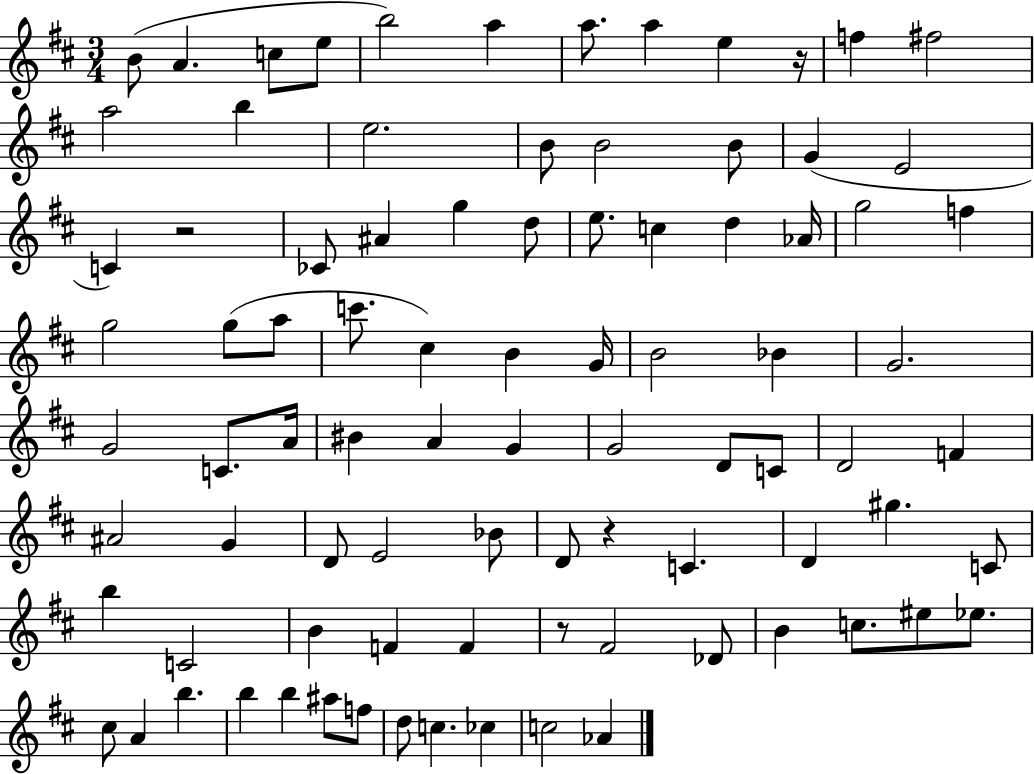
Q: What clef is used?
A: treble